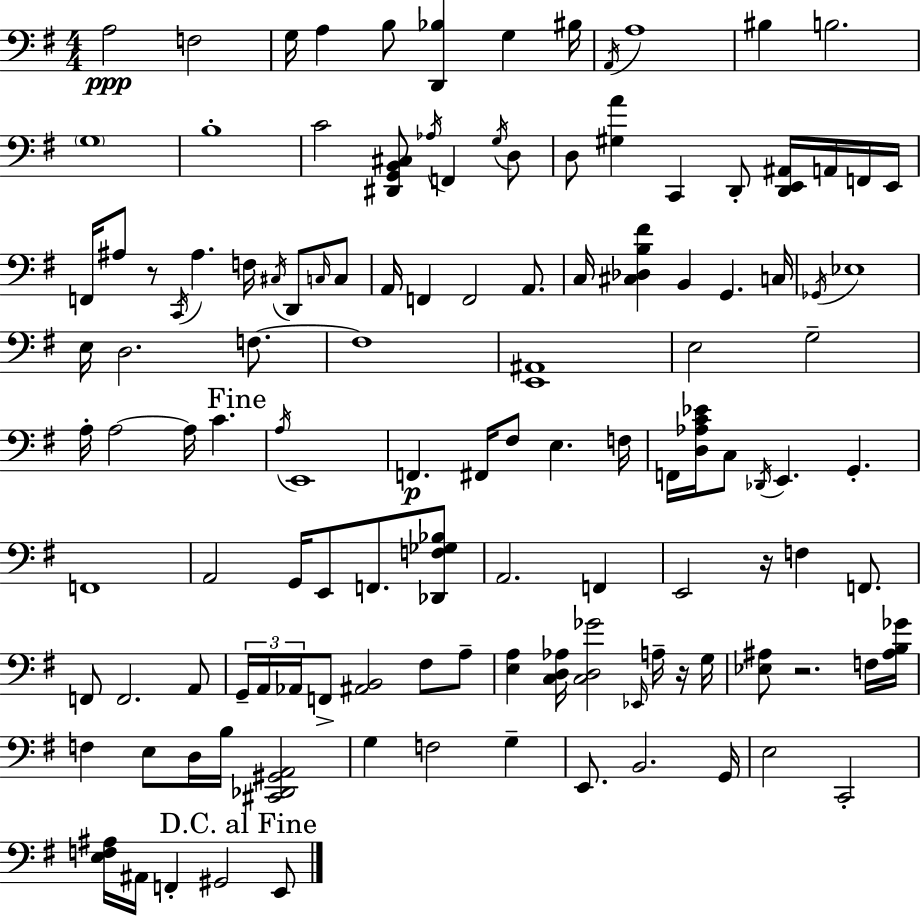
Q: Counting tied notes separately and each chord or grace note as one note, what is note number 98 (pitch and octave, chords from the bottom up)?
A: A3